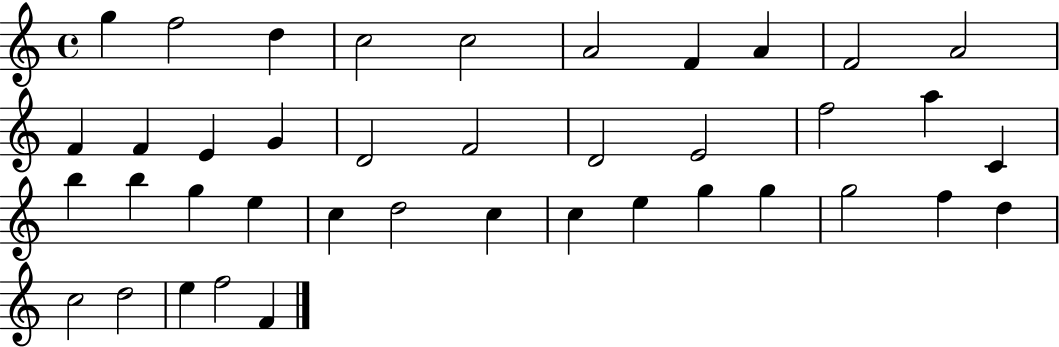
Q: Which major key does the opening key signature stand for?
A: C major